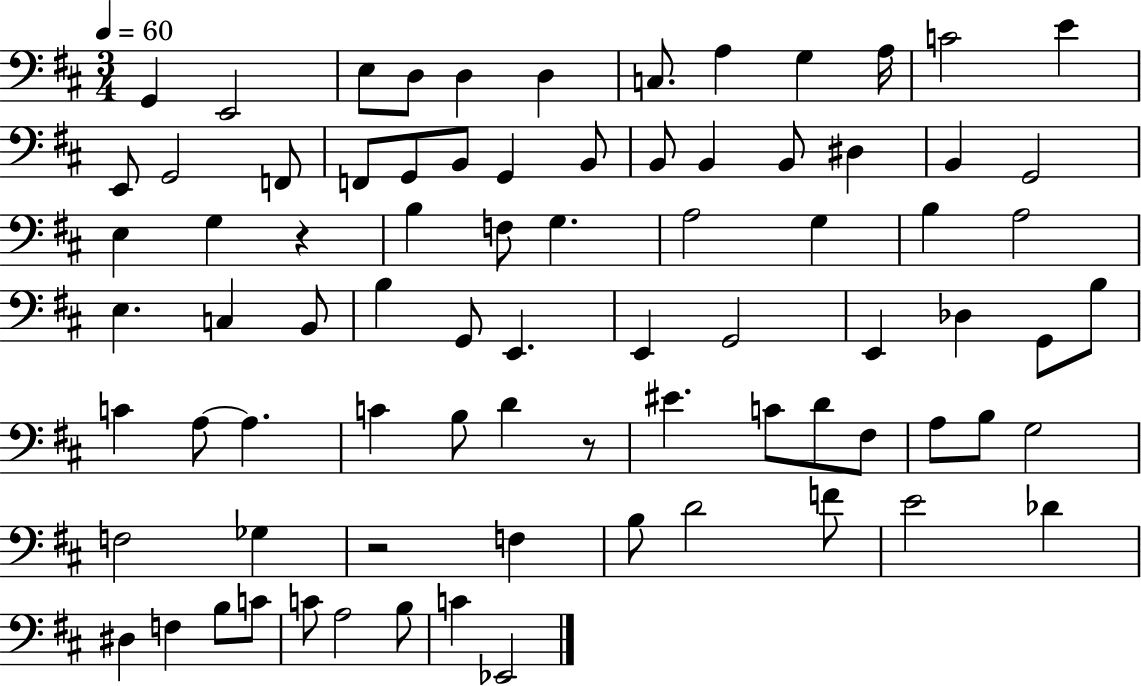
G2/q E2/h E3/e D3/e D3/q D3/q C3/e. A3/q G3/q A3/s C4/h E4/q E2/e G2/h F2/e F2/e G2/e B2/e G2/q B2/e B2/e B2/q B2/e D#3/q B2/q G2/h E3/q G3/q R/q B3/q F3/e G3/q. A3/h G3/q B3/q A3/h E3/q. C3/q B2/e B3/q G2/e E2/q. E2/q G2/h E2/q Db3/q G2/e B3/e C4/q A3/e A3/q. C4/q B3/e D4/q R/e E#4/q. C4/e D4/e F#3/e A3/e B3/e G3/h F3/h Gb3/q R/h F3/q B3/e D4/h F4/e E4/h Db4/q D#3/q F3/q B3/e C4/e C4/e A3/h B3/e C4/q Eb2/h